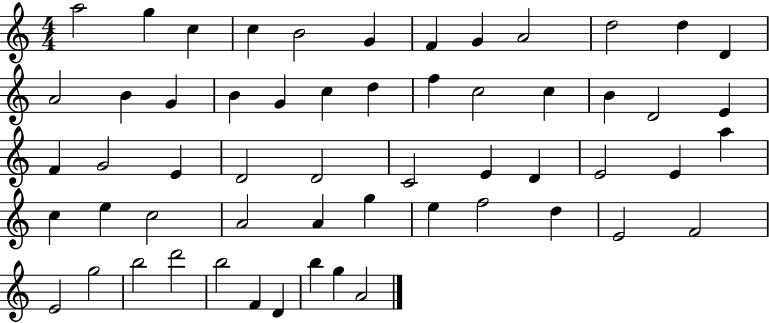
A5/h G5/q C5/q C5/q B4/h G4/q F4/q G4/q A4/h D5/h D5/q D4/q A4/h B4/q G4/q B4/q G4/q C5/q D5/q F5/q C5/h C5/q B4/q D4/h E4/q F4/q G4/h E4/q D4/h D4/h C4/h E4/q D4/q E4/h E4/q A5/q C5/q E5/q C5/h A4/h A4/q G5/q E5/q F5/h D5/q E4/h F4/h E4/h G5/h B5/h D6/h B5/h F4/q D4/q B5/q G5/q A4/h